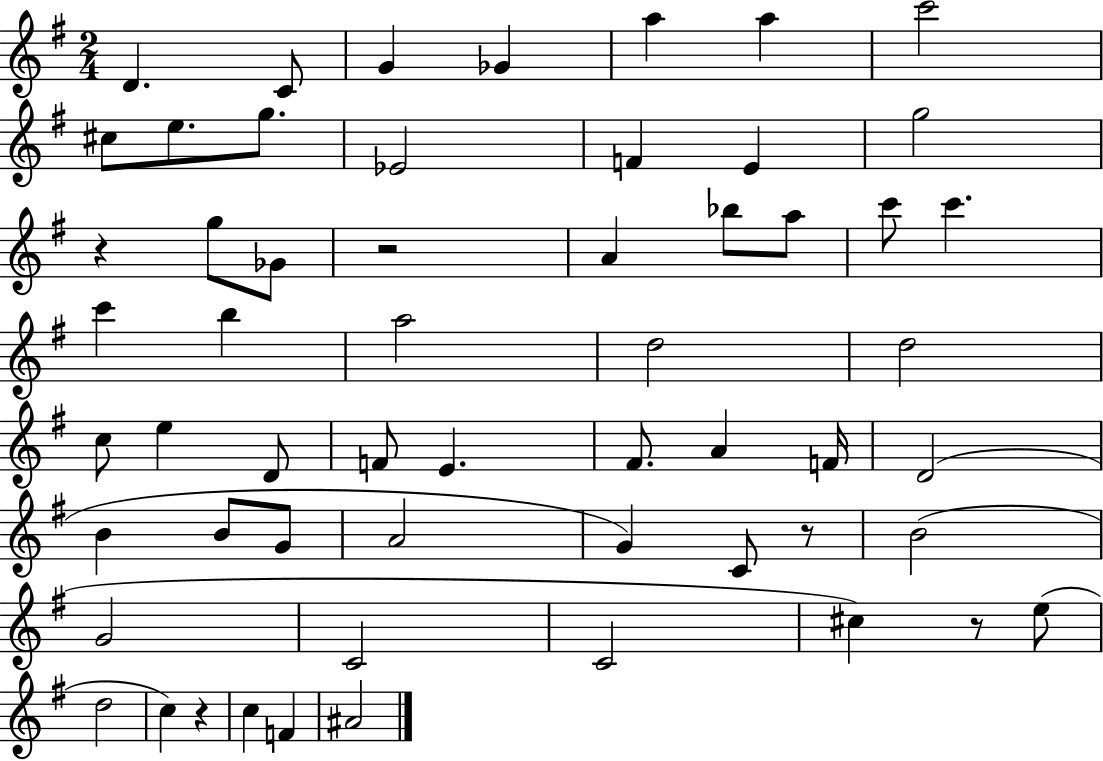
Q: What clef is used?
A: treble